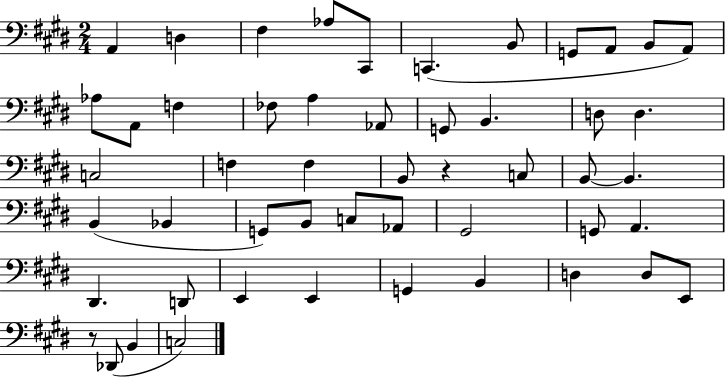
X:1
T:
M:2/4
L:1/8
K:E clef=bass
A,,2 =D,2 | F,2 _A, C,, | (=C,,3 B,, | =G,, A,, B,, A,,) |
_A, =A,, =F,2 | _F, A,2 _A,, | =G,, B,,3 | =D, =D,3 |
=C,4 | =F,2 =F,2 | B,, z2 =C, | B,,- B,,3 |
(B,,2 _B,,2 | =G,,) B,, =C, _A,, | G,,4 | =G,, A,,3 |
D,,3 =D,, | E,,2 E,,2 | =G,,2 B,,2 | =D,2 =D, E,, |
z (_D,, B,,2 | =C,4) |]